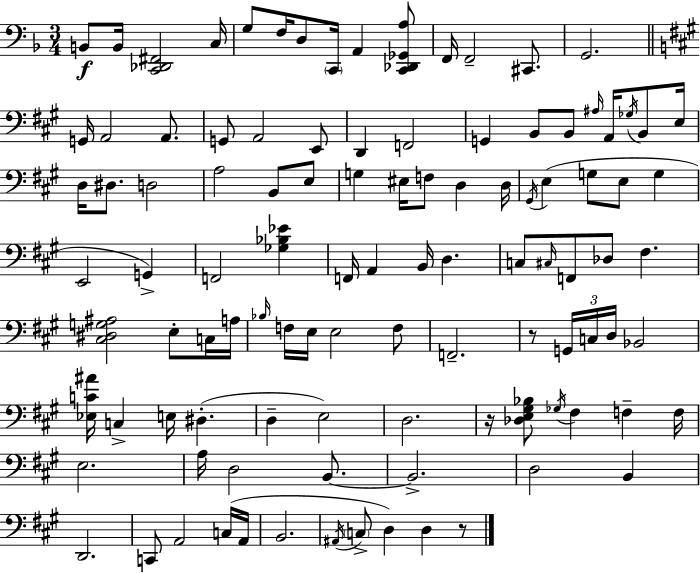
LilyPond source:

{
  \clef bass
  \numericTimeSignature
  \time 3/4
  \key d \minor
  b,8\f b,16 <c, des, fis,>2 c16 | g8 f16 d8 \parenthesize c,16 a,4 <c, des, ges, a>8 | f,16 f,2-- cis,8. | g,2. | \break \bar "||" \break \key a \major g,16 a,2 a,8. | g,8 a,2 e,8 | d,4 f,2 | g,4 b,8 b,8 \grace { ais16 } a,16 \acciaccatura { ges16 } b,8 e16 | \break d16 dis8. d2 | a2 b,8 e8 | g4 eis16 f8 d4 d16 | \acciaccatura { gis,16 } e4( g8 e8 g4 | \break e,2 g,4->) | f,2 <ges bes ees'>4 | f,16 a,4 b,16 d4. | c8 \grace { cis16 } f,8 des8 fis4. | \break <cis dis g ais>2 e8-. c16 a16 | \grace { bes16 } f16 e16 e2 f8 | f,2.-- | r8 \tuplet 3/2 { g,16 c16 d16 } bes,2 | \break <ees c' ais'>16 c4-> e16 dis4.-.( | d4-- e2) | d2. | r16 <des e gis bes>8 \acciaccatura { ges16 } fis4 f4-- f16 | \break e2. | a16 d2 b,8.~ | b,2.-> | d2 b,4 | \break d,2. | c,8 a,2 c16( a,16 | b,2. | \acciaccatura { ais,16 } \parenthesize c8-> d4) d4 r8 | \break \bar "|."
}